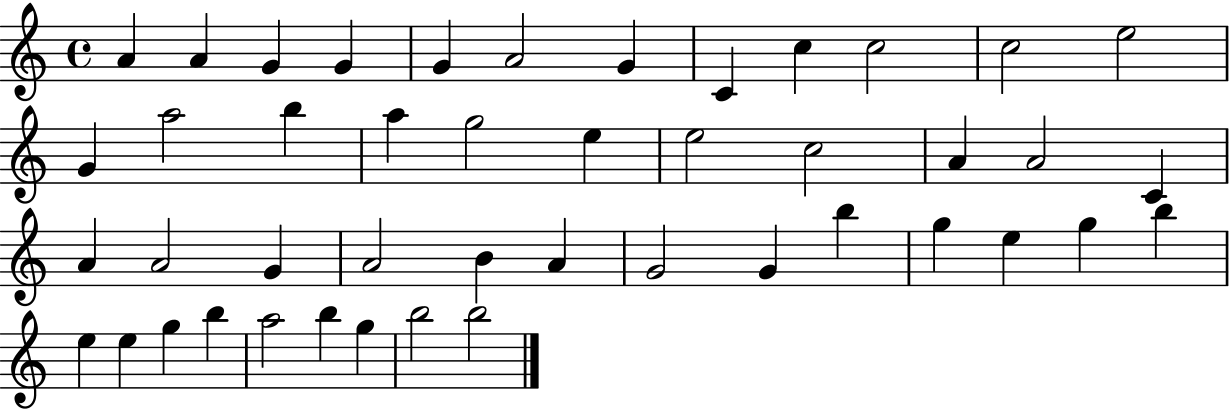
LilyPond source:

{
  \clef treble
  \time 4/4
  \defaultTimeSignature
  \key c \major
  a'4 a'4 g'4 g'4 | g'4 a'2 g'4 | c'4 c''4 c''2 | c''2 e''2 | \break g'4 a''2 b''4 | a''4 g''2 e''4 | e''2 c''2 | a'4 a'2 c'4 | \break a'4 a'2 g'4 | a'2 b'4 a'4 | g'2 g'4 b''4 | g''4 e''4 g''4 b''4 | \break e''4 e''4 g''4 b''4 | a''2 b''4 g''4 | b''2 b''2 | \bar "|."
}